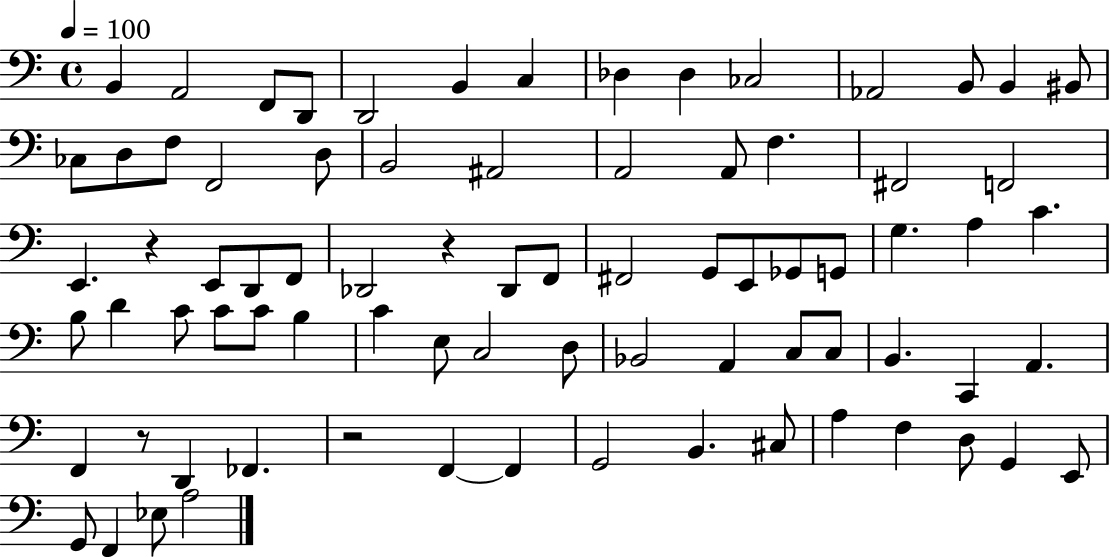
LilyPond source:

{
  \clef bass
  \time 4/4
  \defaultTimeSignature
  \key c \major
  \tempo 4 = 100
  b,4 a,2 f,8 d,8 | d,2 b,4 c4 | des4 des4 ces2 | aes,2 b,8 b,4 bis,8 | \break ces8 d8 f8 f,2 d8 | b,2 ais,2 | a,2 a,8 f4. | fis,2 f,2 | \break e,4. r4 e,8 d,8 f,8 | des,2 r4 des,8 f,8 | fis,2 g,8 e,8 ges,8 g,8 | g4. a4 c'4. | \break b8 d'4 c'8 c'8 c'8 b4 | c'4 e8 c2 d8 | bes,2 a,4 c8 c8 | b,4. c,4 a,4. | \break f,4 r8 d,4 fes,4. | r2 f,4~ f,4 | g,2 b,4. cis8 | a4 f4 d8 g,4 e,8 | \break g,8 f,4 ees8 a2 | \bar "|."
}